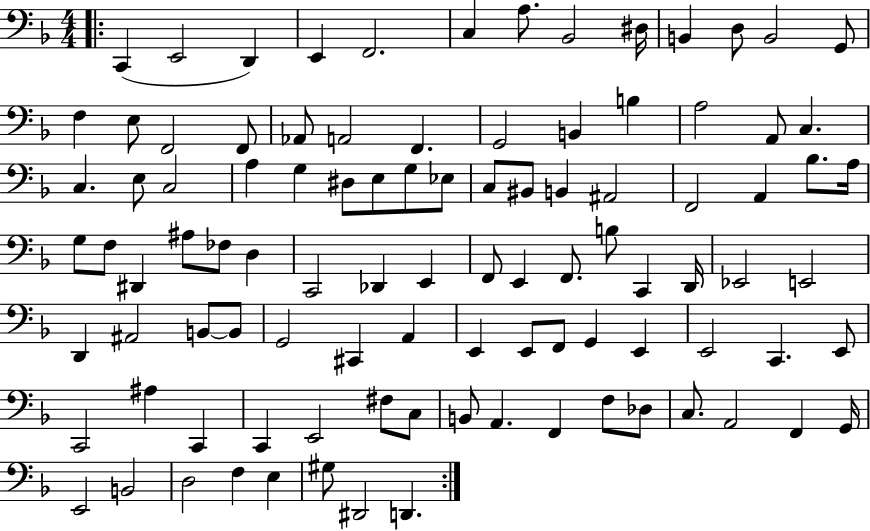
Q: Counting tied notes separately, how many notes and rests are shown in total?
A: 99